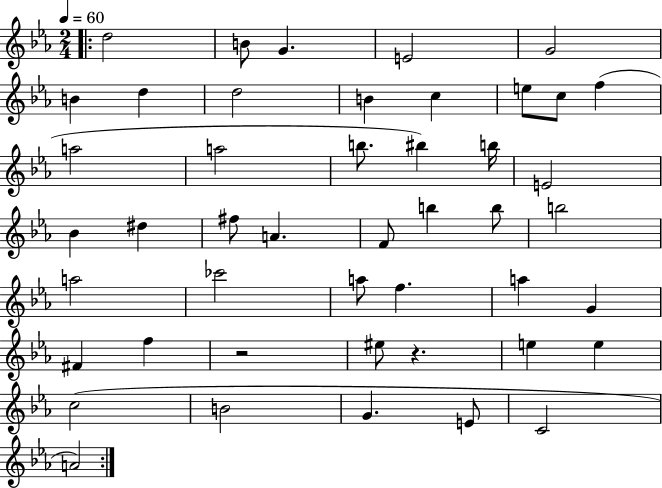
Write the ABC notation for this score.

X:1
T:
M:2/4
L:1/8
Q:1/4=60
K:Eb
|: d4 | =B G3 | =E4 | G4 |
=B2 d2 | d4 | =B2 c2 | =e c (f2 |
=a4 | =a4 | =b3/2 ^b2) =b/2 | =E4 |
B2 ^d2 | ^f =A3 | F =b2 =b | =b4 |
=a4 | _c'4 | =a f3 | =a2 G2 |
^F2 =f2 | z4 | ^e z3 | =e2 =e2 |
(c4 | =B4 | G3 =E | C4 |
=A4) :|